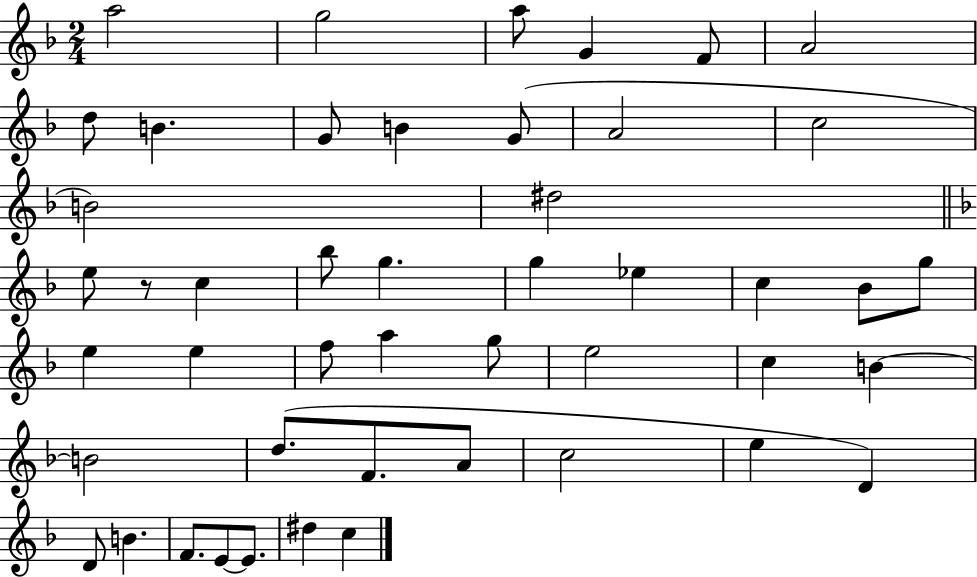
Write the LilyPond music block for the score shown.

{
  \clef treble
  \numericTimeSignature
  \time 2/4
  \key f \major
  a''2 | g''2 | a''8 g'4 f'8 | a'2 | \break d''8 b'4. | g'8 b'4 g'8( | a'2 | c''2 | \break b'2) | dis''2 | \bar "||" \break \key d \minor e''8 r8 c''4 | bes''8 g''4. | g''4 ees''4 | c''4 bes'8 g''8 | \break e''4 e''4 | f''8 a''4 g''8 | e''2 | c''4 b'4~ | \break b'2 | d''8.( f'8. a'8 | c''2 | e''4 d'4) | \break d'8 b'4. | f'8. e'8~ e'8. | dis''4 c''4 | \bar "|."
}